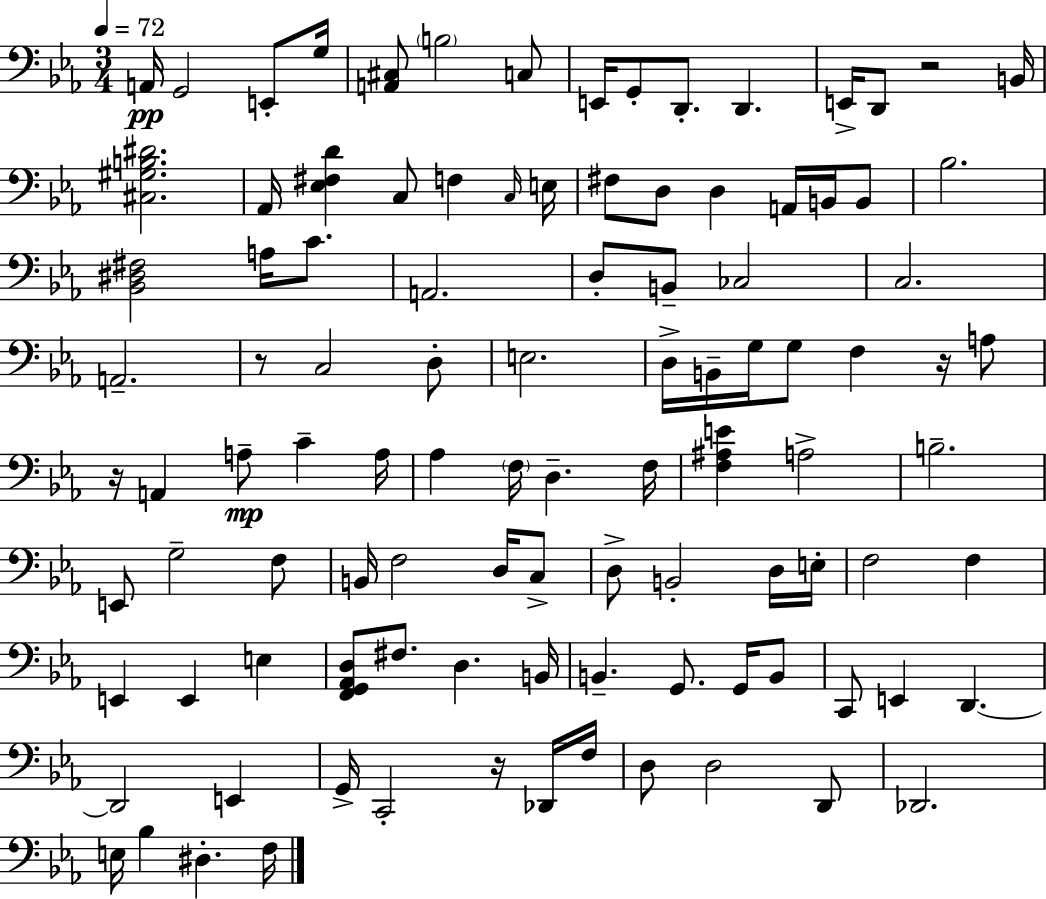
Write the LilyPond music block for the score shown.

{
  \clef bass
  \numericTimeSignature
  \time 3/4
  \key ees \major
  \tempo 4 = 72
  a,16\pp g,2 e,8-. g16 | <a, cis>8 \parenthesize b2 c8 | e,16 g,8-. d,8.-. d,4. | e,16-> d,8 r2 b,16 | \break <cis gis b dis'>2. | aes,16 <ees fis d'>4 c8 f4 \grace { c16 } e16 | fis8 d8 d4 a,16 b,16 b,8 | bes2. | \break <bes, dis fis>2 a16 c'8. | a,2. | d8-. b,8-- ces2 | c2. | \break a,2.-- | r8 c2 d8-. | e2. | d16-> b,16-- g16 g8 f4 r16 a8 | \break r16 a,4 a8--\mp c'4-- a16 | aes4 \parenthesize f16 d4.-- f16 | <f ais e'>4 a2-> | b2.-- | \break e,8 g2-- f8 | b,16 f2 d16 c8-> | d8-> b,2-. d16 e16-. | f2 f4 | \break e,4 e,4 e4 | <f, g, aes, d>8 fis8. d4. b,16 | b,4.-- g,8. g,16 b,8 | c,8 e,4 d,4.~ | \break d,2 e,4 | g,16-> c,2-. r16 des,16 f16 | d8 d2 d,8 | des,2. | \break e16 bes4 dis4.-. f16 | \bar "|."
}